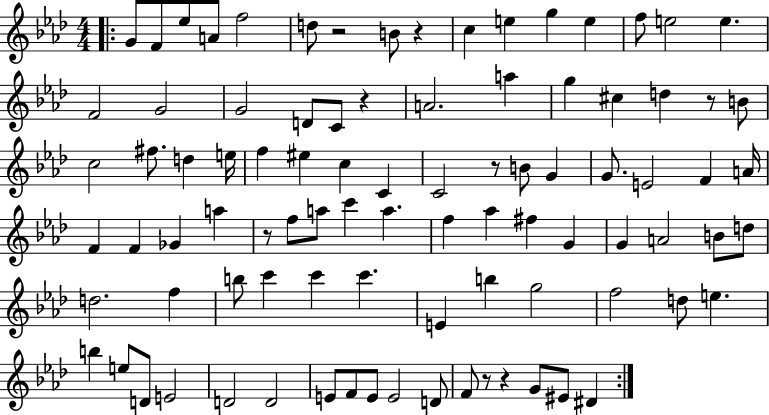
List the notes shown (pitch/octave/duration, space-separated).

G4/e F4/e Eb5/e A4/e F5/h D5/e R/h B4/e R/q C5/q E5/q G5/q E5/q F5/e E5/h E5/q. F4/h G4/h G4/h D4/e C4/e R/q A4/h. A5/q G5/q C#5/q D5/q R/e B4/e C5/h F#5/e. D5/q E5/s F5/q E#5/q C5/q C4/q C4/h R/e B4/e G4/q G4/e. E4/h F4/q A4/s F4/q F4/q Gb4/q A5/q R/e F5/e A5/e C6/q A5/q. F5/q Ab5/q F#5/q G4/q G4/q A4/h B4/e D5/e D5/h. F5/q B5/e C6/q C6/q C6/q. E4/q B5/q G5/h F5/h D5/e E5/q. B5/q E5/e D4/e E4/h D4/h D4/h E4/e F4/e E4/e E4/h D4/e F4/e R/e R/q G4/e E#4/e D#4/q